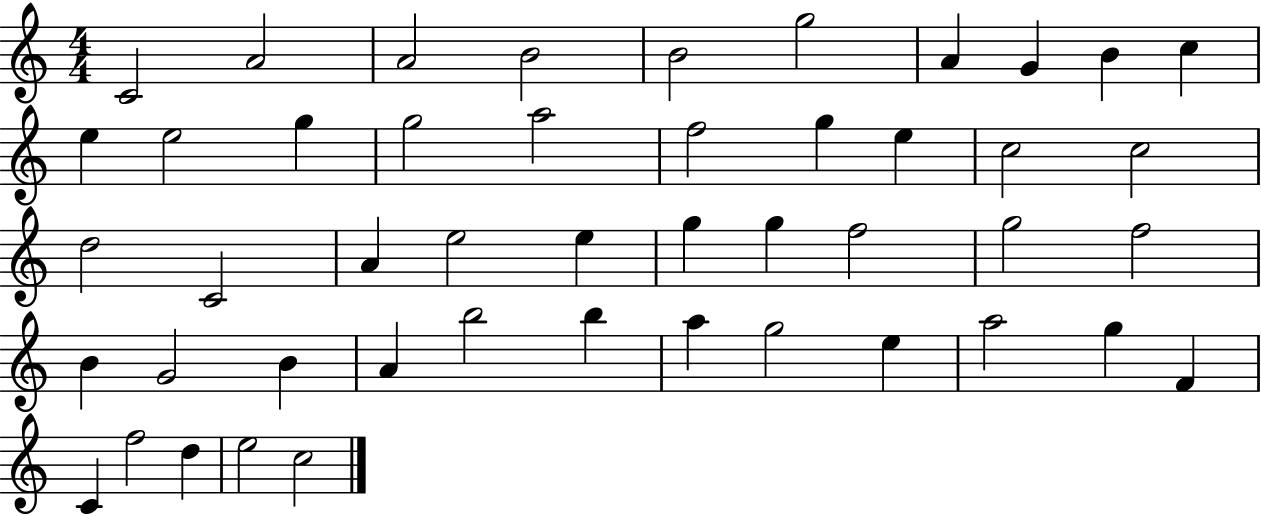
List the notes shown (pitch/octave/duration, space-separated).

C4/h A4/h A4/h B4/h B4/h G5/h A4/q G4/q B4/q C5/q E5/q E5/h G5/q G5/h A5/h F5/h G5/q E5/q C5/h C5/h D5/h C4/h A4/q E5/h E5/q G5/q G5/q F5/h G5/h F5/h B4/q G4/h B4/q A4/q B5/h B5/q A5/q G5/h E5/q A5/h G5/q F4/q C4/q F5/h D5/q E5/h C5/h